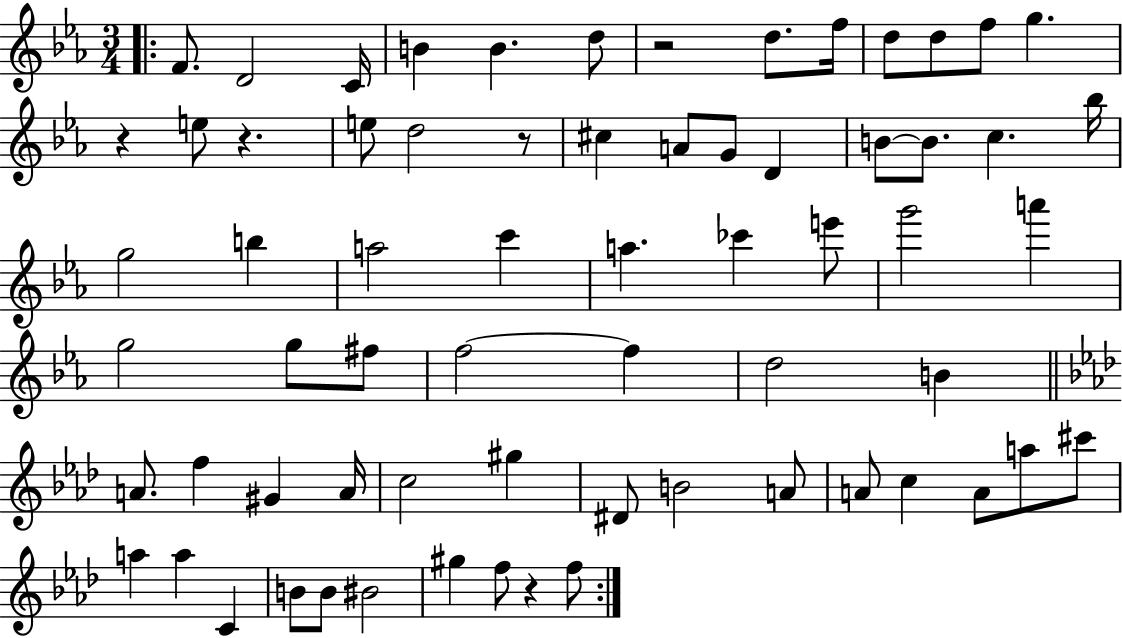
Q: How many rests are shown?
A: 5